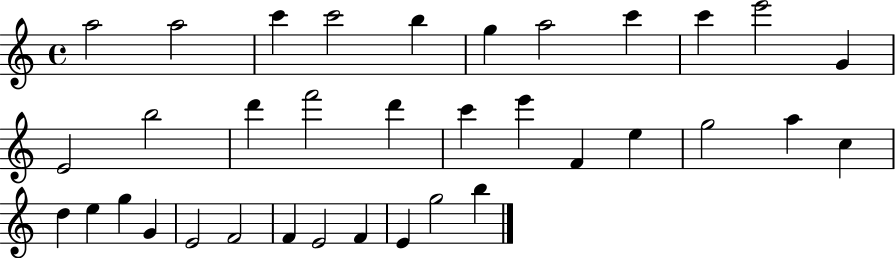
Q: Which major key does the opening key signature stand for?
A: C major